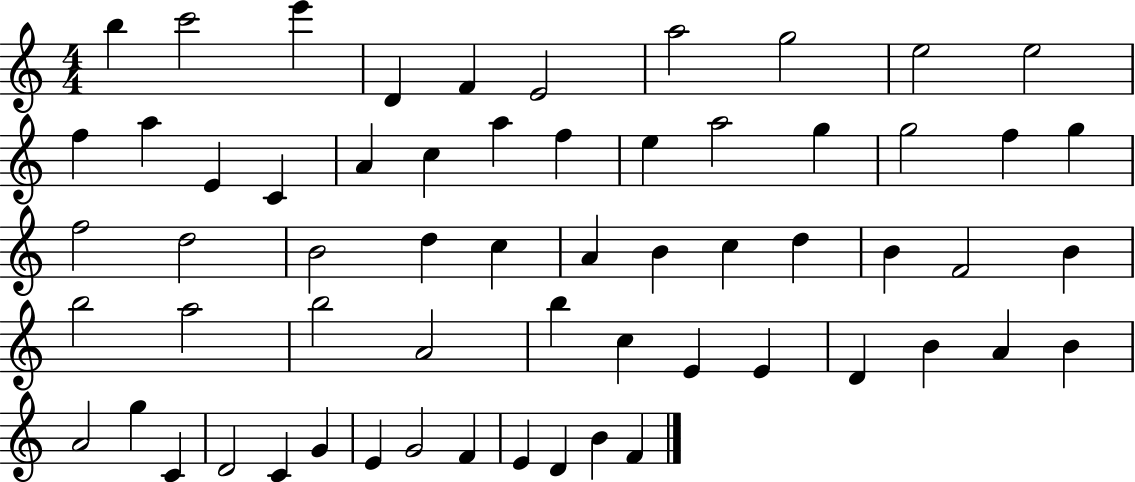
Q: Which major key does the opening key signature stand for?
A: C major